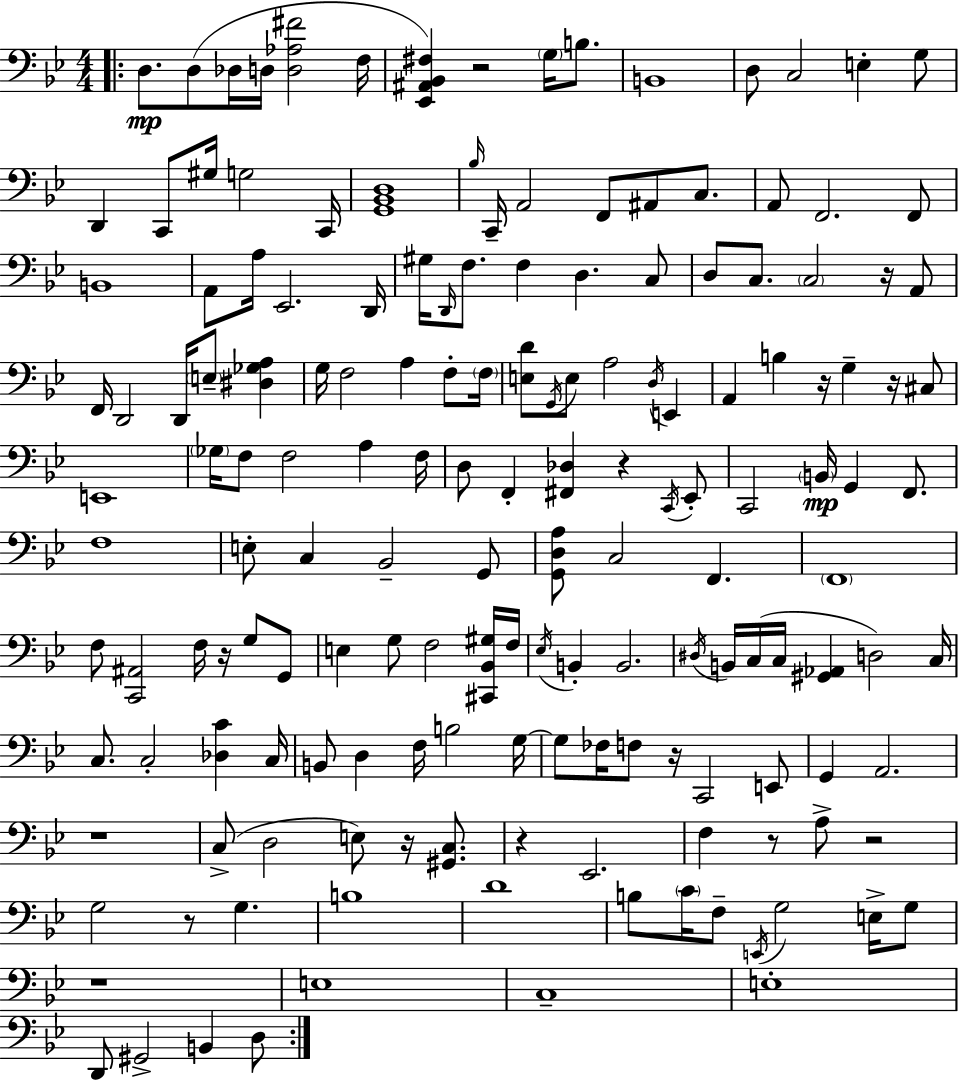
{
  \clef bass
  \numericTimeSignature
  \time 4/4
  \key bes \major
  \repeat volta 2 { \bar ".|:" d8.\mp d8( des16 d16 <d aes fis'>2 f16 | <ees, ais, bes, fis>4) r2 \parenthesize g16 b8. | b,1 | d8 c2 e4-. g8 | \break d,4 c,8 gis16 g2 c,16 | <g, bes, d>1 | \grace { bes16 } c,16-- a,2 f,8 ais,8 c8. | a,8 f,2. f,8 | \break b,1 | a,8 a16 ees,2. d,16 | gis16 \grace { d,16 } f8. f4 d4. c8 | d8 c8. \parenthesize c2 r16 a,8 | \break f,16 d,2 d,16 \parenthesize e8-- <dis ges a>4 | g16 f2 a4 f8-. \parenthesize f16 | <e d'>8 \acciaccatura { g,16 } e8 a2 \acciaccatura { d16 } e,4 | a,4 b4 r16 g4-- r16 cis8 | \break e,1 | \parenthesize ges16 f8 f2 a4 f16 | d8 f,4-. <fis, des>4 r4 \acciaccatura { c,16 } ees,8-. | c,2 \parenthesize b,16\mp g,4 f,8. | \break f1 | e8-. c4 bes,2-- g,8 | <g, d a>8 c2 f,4. | \parenthesize f,1 | \break f8 <c, ais,>2 f16 r16 g8 g,8 | e4 g8 f2 <cis, bes, gis>16 f16 | \acciaccatura { ees16 } b,4-. b,2. | \acciaccatura { dis16 } b,16 c16( c16 <gis, aes,>4 d2) c16 | \break c8. c2-. <des c'>4 c16 | b,8 d4 f16 b2 g16~ | g8 fes16 f8 r16 c,2 e,8 | g,4 a,2. | \break r1 | c8->( d2 e8) r16 <gis, c>8. | r4 ees,2. | f4 r8 a8-> r2 | \break g2 r8 g4. | b1 | d'1 | b8 \parenthesize c'16 f8-- \acciaccatura { e,16 } g2 e16-> g8 | \break r1 | e1 | c1-- | e1-. | \break d,8 gis,2-> b,4 d8 | }
}